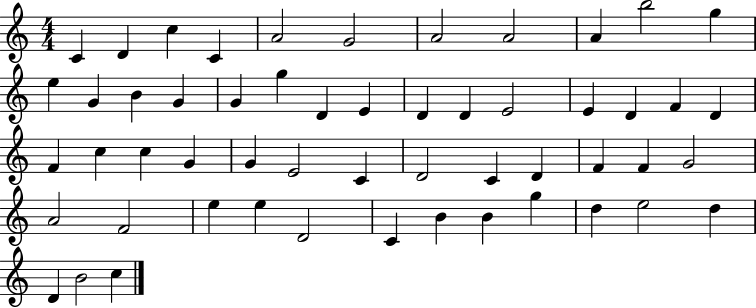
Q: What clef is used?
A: treble